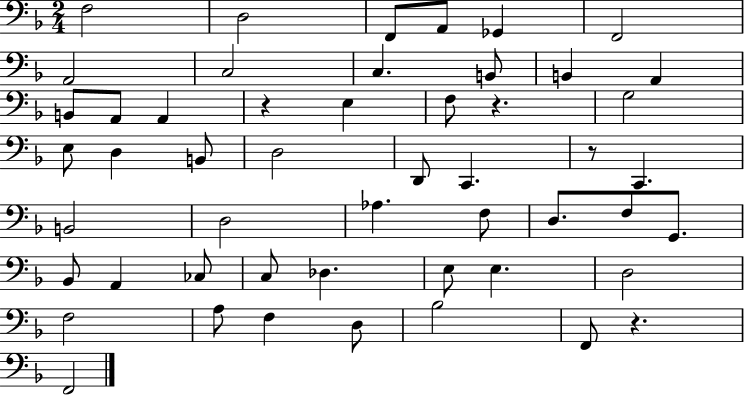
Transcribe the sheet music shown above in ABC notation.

X:1
T:
M:2/4
L:1/8
K:F clef=bass
F,4 | D,4 | F,, A,, _G,,2 | F,,4 |
A,,4 | C,4 | C,3 =B,, | =B,,2 A,,2 |
=B,, A,, A,,2 | z2 E,2 | F, z3 | G,4 |
E, D,2 =B,, | D,4 | D,, C,,3 | z C,,3 |
=B,,4 | D,4 | _A,3 F, | D,3/2 F, G,,3/2 |
B,, A,,2 _C, | C, _D,3 | E, E,3 | D,4 |
F,4 | A, F,2 D, | B,4 | F,, z3 |
F,,4 |]